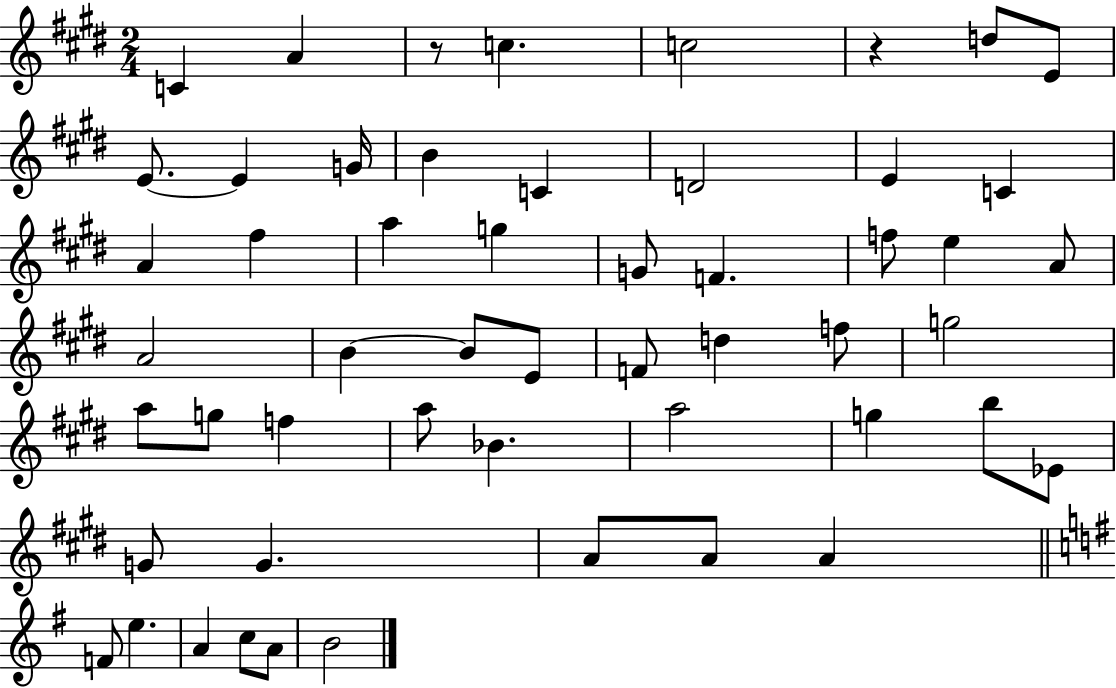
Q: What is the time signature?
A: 2/4